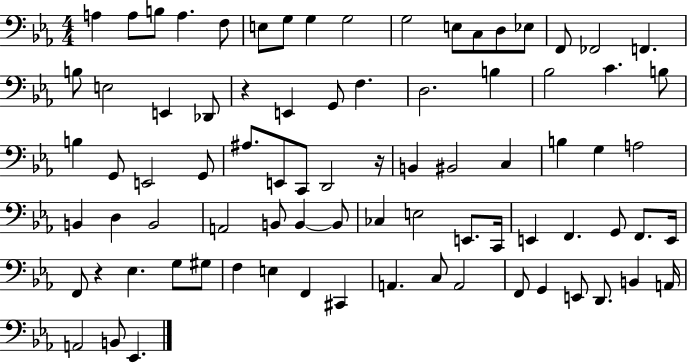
{
  \clef bass
  \numericTimeSignature
  \time 4/4
  \key ees \major
  a4 a8 b8 a4. f8 | e8 g8 g4 g2 | g2 e8 c8 d8 ees8 | f,8 fes,2 f,4. | \break b8 e2 e,4 des,8 | r4 e,4 g,8 f4. | d2. b4 | bes2 c'4. b8 | \break b4 g,8 e,2 g,8 | ais8. e,8 c,8 d,2 r16 | b,4 bis,2 c4 | b4 g4 a2 | \break b,4 d4 b,2 | a,2 b,8 b,4~ b,8 | ces4 e2 e,8. c,16 | e,4 f,4. g,8 f,8. e,16 | \break f,8 r4 ees4. g8 gis8 | f4 e4 f,4 cis,4 | a,4. c8 a,2 | f,8 g,4 e,8 d,8. b,4 a,16 | \break a,2 b,8 ees,4. | \bar "|."
}